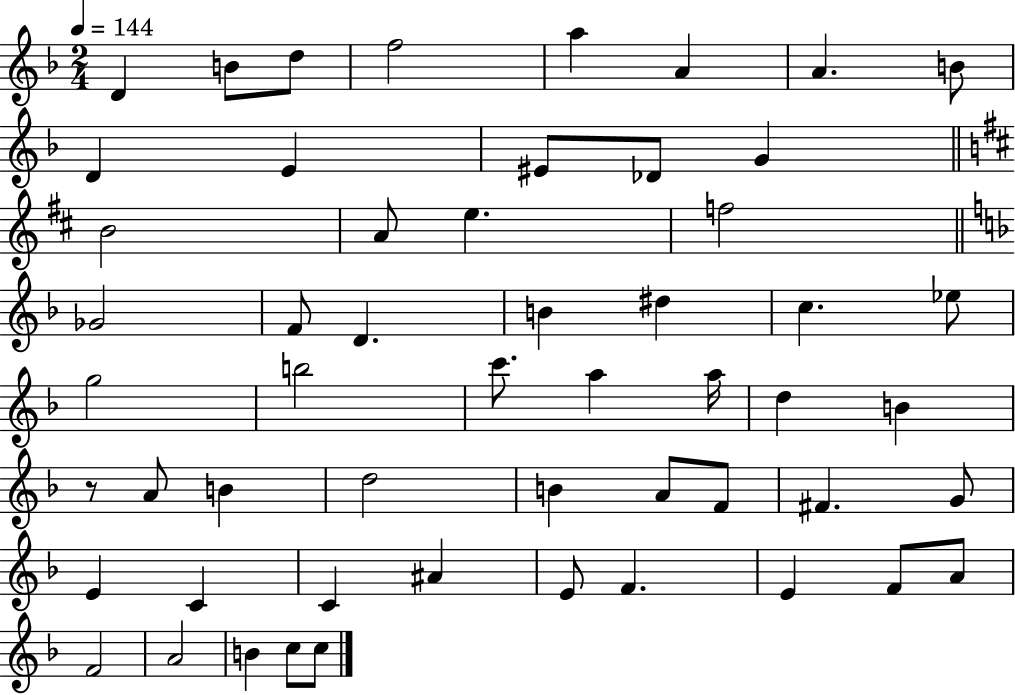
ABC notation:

X:1
T:
M:2/4
L:1/8
Q:1/4=144
K:F
D2 =B d | f4 | a2 A2 | A3 =B |
D2 E2 | ^E _D G2 ||
K:D
B4 | A e3 | =f4 ||
K:Dm
_G4 | F D3 | =B2 ^d2 | c3 _e |
g4 | =b4 | c'3/2 a2 a/2 | d2 =B2 |
z A =B2 | d4 | =B2 A F | ^F3 G |
E2 C2 | C2 ^A2 | E F3 | E2 F A |
F4 | A4 | =B2 c c |]